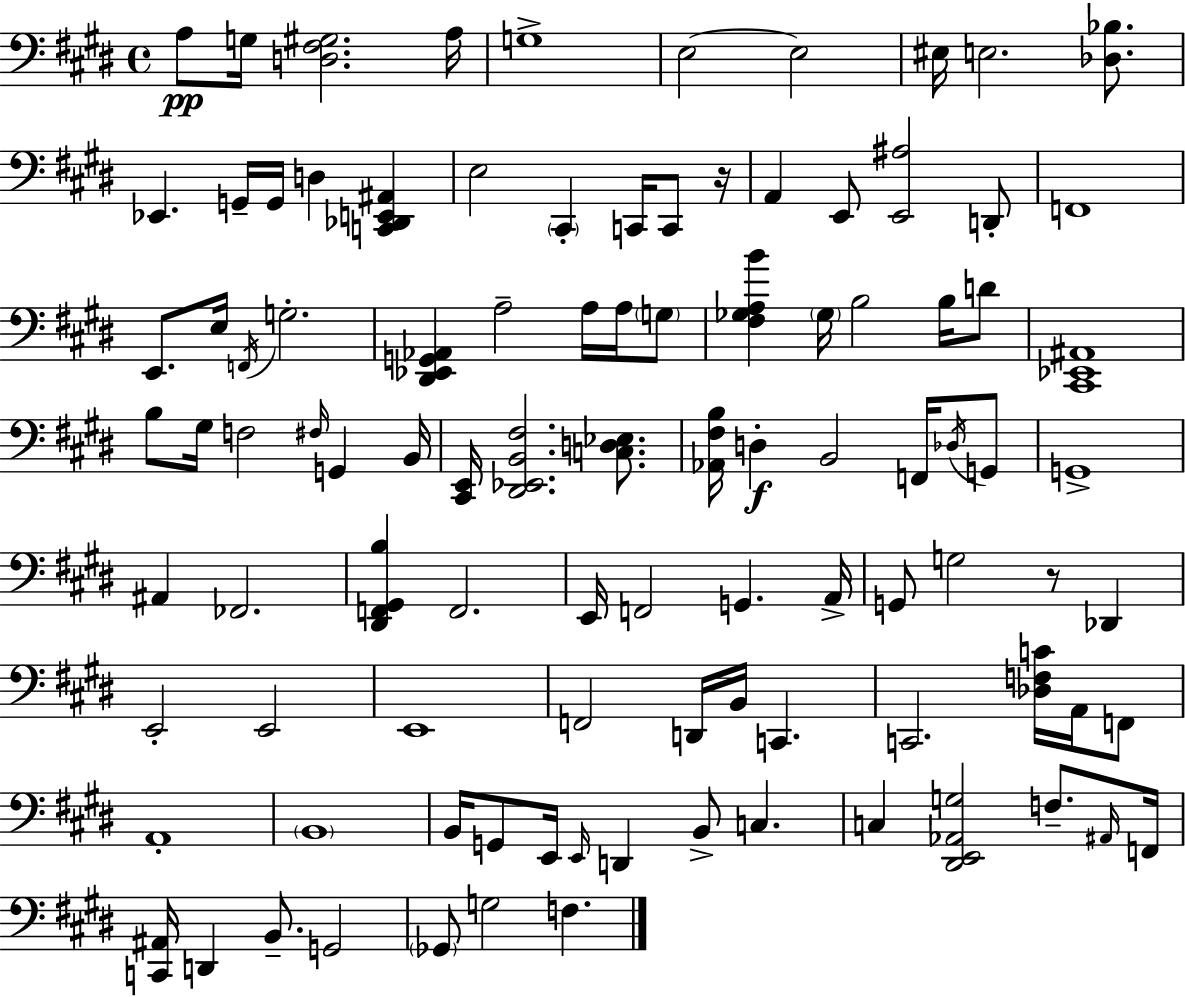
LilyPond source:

{
  \clef bass
  \time 4/4
  \defaultTimeSignature
  \key e \major
  a8\pp g16 <d fis gis>2. a16 | g1-> | e2~ e2 | eis16 e2. <des bes>8. | \break ees,4. g,16-- g,16 d4 <c, des, e, ais,>4 | e2 \parenthesize cis,4-. c,16 c,8 r16 | a,4 e,8 <e, ais>2 d,8-. | f,1 | \break e,8. e16 \acciaccatura { f,16 } g2.-. | <dis, ees, g, aes,>4 a2-- a16 a16 \parenthesize g8 | <fis ges a b'>4 \parenthesize ges16 b2 b16 d'8 | <cis, ees, ais,>1 | \break b8 gis16 f2 \grace { fis16 } g,4 b,16 | <cis, e,>16 <dis, ees, b, fis>2. <c d ees>8. | <aes, fis b>16 d4-.\f b,2 f,16 \acciaccatura { des16 } g,8 | g,1-> | \break ais,4 fes,2. | <dis, f, gis, b>4 f,2. | e,16 f,2 g,4. a,16-> | g,8 g2 r8 des,4 | \break e,2-. e,2 | e,1 | f,2 d,16 b,16 c,4. | c,2. <des f c'>16 a,16 f,8 | \break a,1-. | \parenthesize b,1 | b,16 g,8 e,16 \grace { e,16 } d,4 b,8-> c4. | c4 <dis, e, aes, g>2 f8.-- \grace { ais,16 } f,16 | \break <c, ais,>16 d,4 b,8.-- g,2 | \parenthesize ges,8 g2 f4. | \bar "|."
}